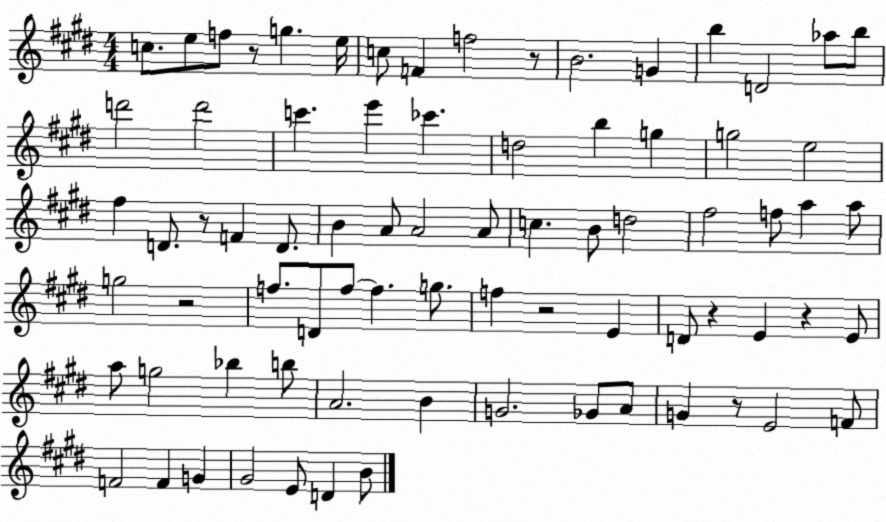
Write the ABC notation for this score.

X:1
T:
M:4/4
L:1/8
K:E
=c3/2 e =f z =g3 e/2 | =c =F2 =f4 z | B6 =G2 | b2 =D4 _a b |
=d'4 =d'4 | =c'3 e'2 _c'3 | =d4 b2 =g2 | =g4 e4 |
f2 =D3/2 z =F2 =D3/2 | B2 A A4 A | =c3 B =d4 | f4 =f a2 a |
=g4 z4 | =f3/2 =D =f- =f3 =g3/2 | =f2 z4 E2 | =D z2 E2 z2 E |
a =g4 _b2 =b | A6 B2 | =G6 _G A | =G2 z E4 =F |
=F4 =F2 =G2 | G4 E =D2 B |]